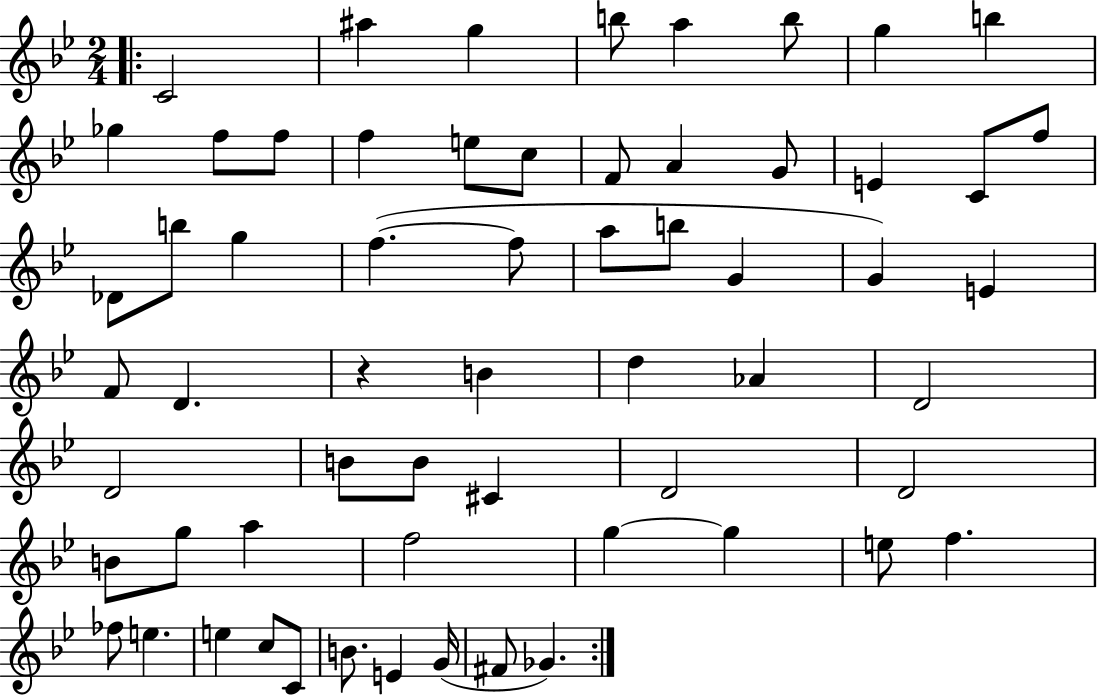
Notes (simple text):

C4/h A#5/q G5/q B5/e A5/q B5/e G5/q B5/q Gb5/q F5/e F5/e F5/q E5/e C5/e F4/e A4/q G4/e E4/q C4/e F5/e Db4/e B5/e G5/q F5/q. F5/e A5/e B5/e G4/q G4/q E4/q F4/e D4/q. R/q B4/q D5/q Ab4/q D4/h D4/h B4/e B4/e C#4/q D4/h D4/h B4/e G5/e A5/q F5/h G5/q G5/q E5/e F5/q. Fb5/e E5/q. E5/q C5/e C4/e B4/e. E4/q G4/s F#4/e Gb4/q.